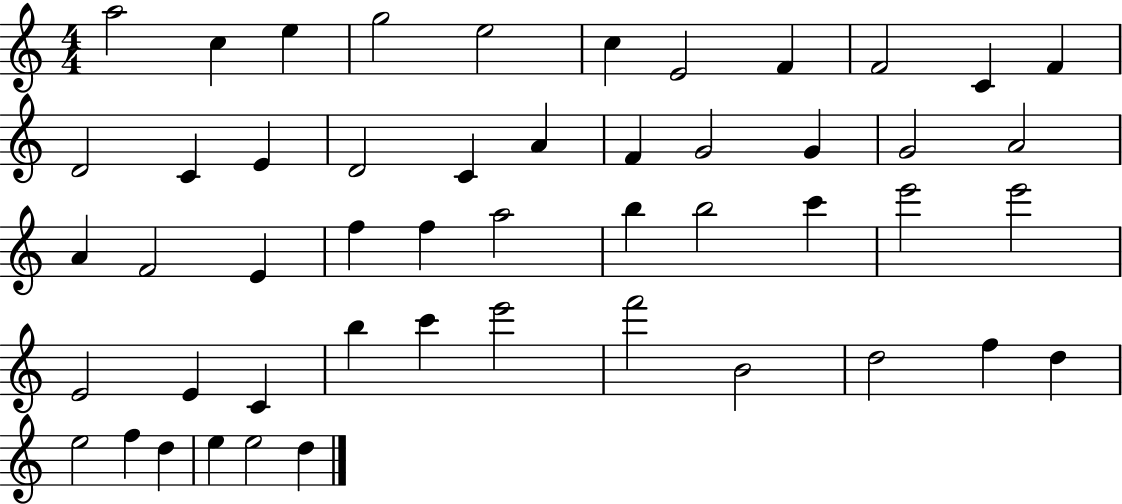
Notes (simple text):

A5/h C5/q E5/q G5/h E5/h C5/q E4/h F4/q F4/h C4/q F4/q D4/h C4/q E4/q D4/h C4/q A4/q F4/q G4/h G4/q G4/h A4/h A4/q F4/h E4/q F5/q F5/q A5/h B5/q B5/h C6/q E6/h E6/h E4/h E4/q C4/q B5/q C6/q E6/h F6/h B4/h D5/h F5/q D5/q E5/h F5/q D5/q E5/q E5/h D5/q